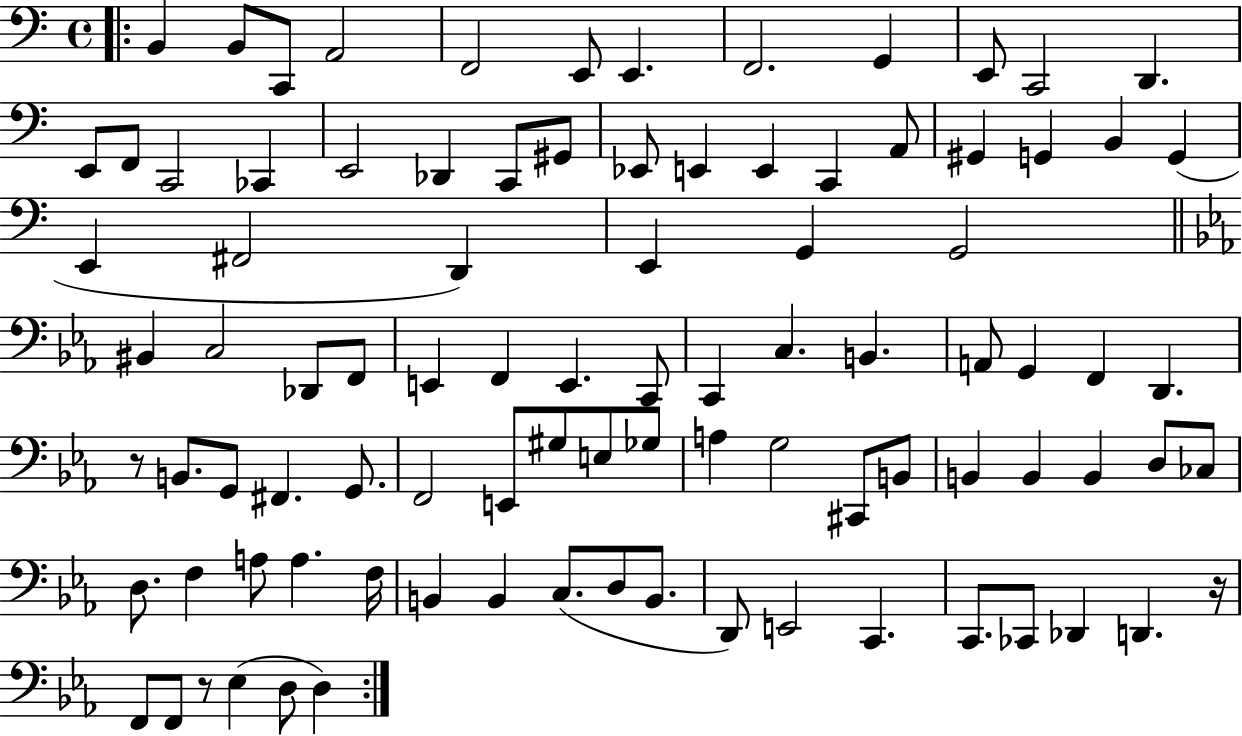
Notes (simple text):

B2/q B2/e C2/e A2/h F2/h E2/e E2/q. F2/h. G2/q E2/e C2/h D2/q. E2/e F2/e C2/h Cb2/q E2/h Db2/q C2/e G#2/e Eb2/e E2/q E2/q C2/q A2/e G#2/q G2/q B2/q G2/q E2/q F#2/h D2/q E2/q G2/q G2/h B#2/q C3/h Db2/e F2/e E2/q F2/q E2/q. C2/e C2/q C3/q. B2/q. A2/e G2/q F2/q D2/q. R/e B2/e. G2/e F#2/q. G2/e. F2/h E2/e G#3/e E3/e Gb3/e A3/q G3/h C#2/e B2/e B2/q B2/q B2/q D3/e Cb3/e D3/e. F3/q A3/e A3/q. F3/s B2/q B2/q C3/e. D3/e B2/e. D2/e E2/h C2/q. C2/e. Cb2/e Db2/q D2/q. R/s F2/e F2/e R/e Eb3/q D3/e D3/q